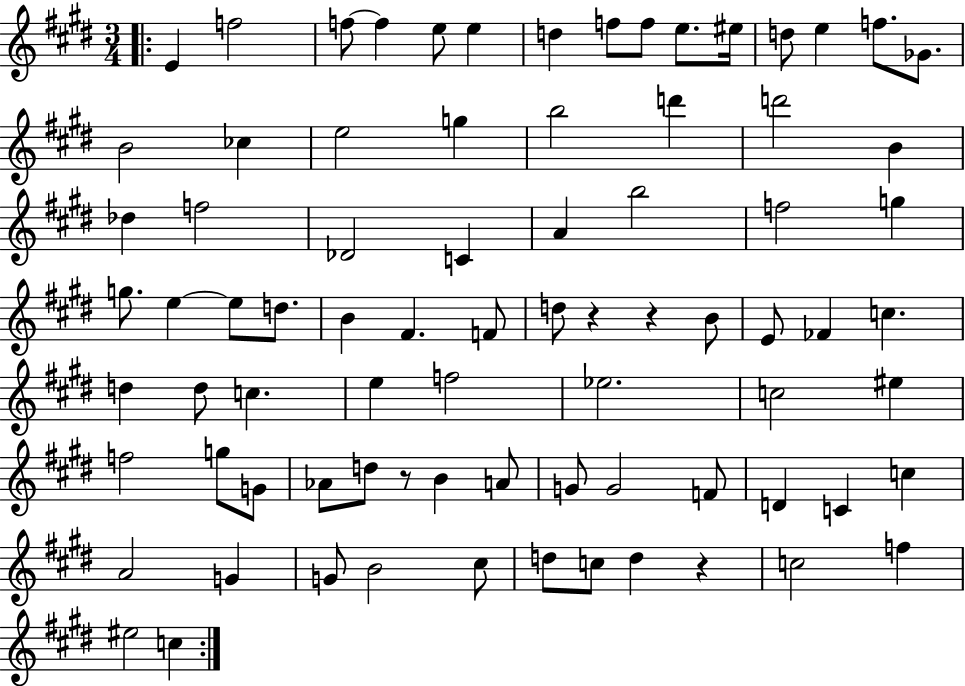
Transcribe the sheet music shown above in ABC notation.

X:1
T:
M:3/4
L:1/8
K:E
|: E2 =f4 | =f- =f2 e e2 | =d2 =f =f e3/2 ^e/2 | =d e2 =f3/2 _G3/2 |
B4 _c2 | e4 =g2 | b4 =d'2 | =d'4 B2 |
_d2 =f4 | _D4 =C2 | A2 b4 | =f4 =g2 |
=g3/2 e2- e =d3/2 | B2 F3 =F | =d z2 z2 B | E _F2 =c3 |
=d2 =d =c3 | e2 =f4 | _e6 | =c4 ^e2 |
=f4 =g =G | _A =d z B2 =A | =G =G4 =F | =D2 =C2 =c2 |
A4 =G2 | =G B4 c | =d =c =d2 z2 | =c4 =f2 |
^e4 =c2 :|